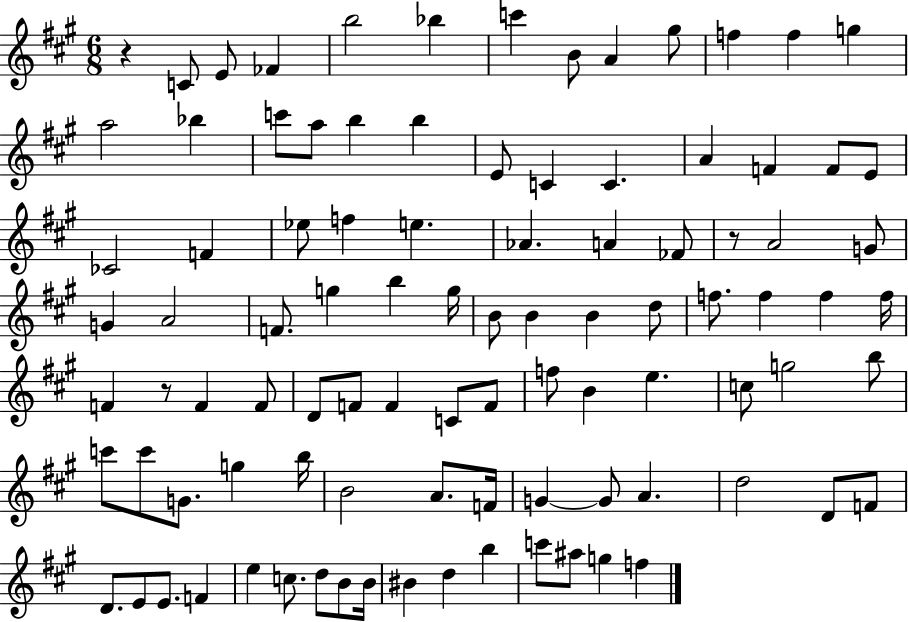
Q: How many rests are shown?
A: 3